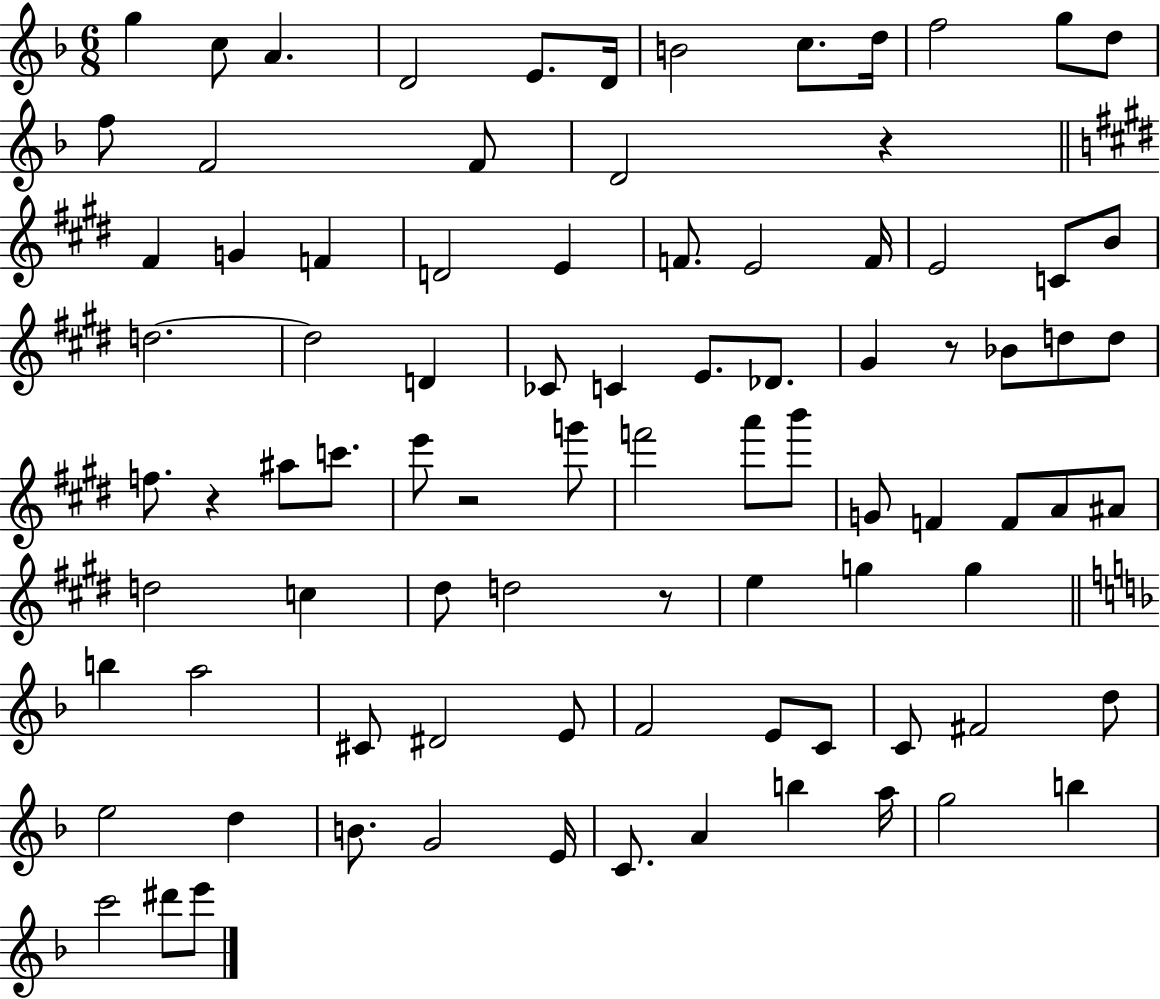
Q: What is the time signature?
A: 6/8